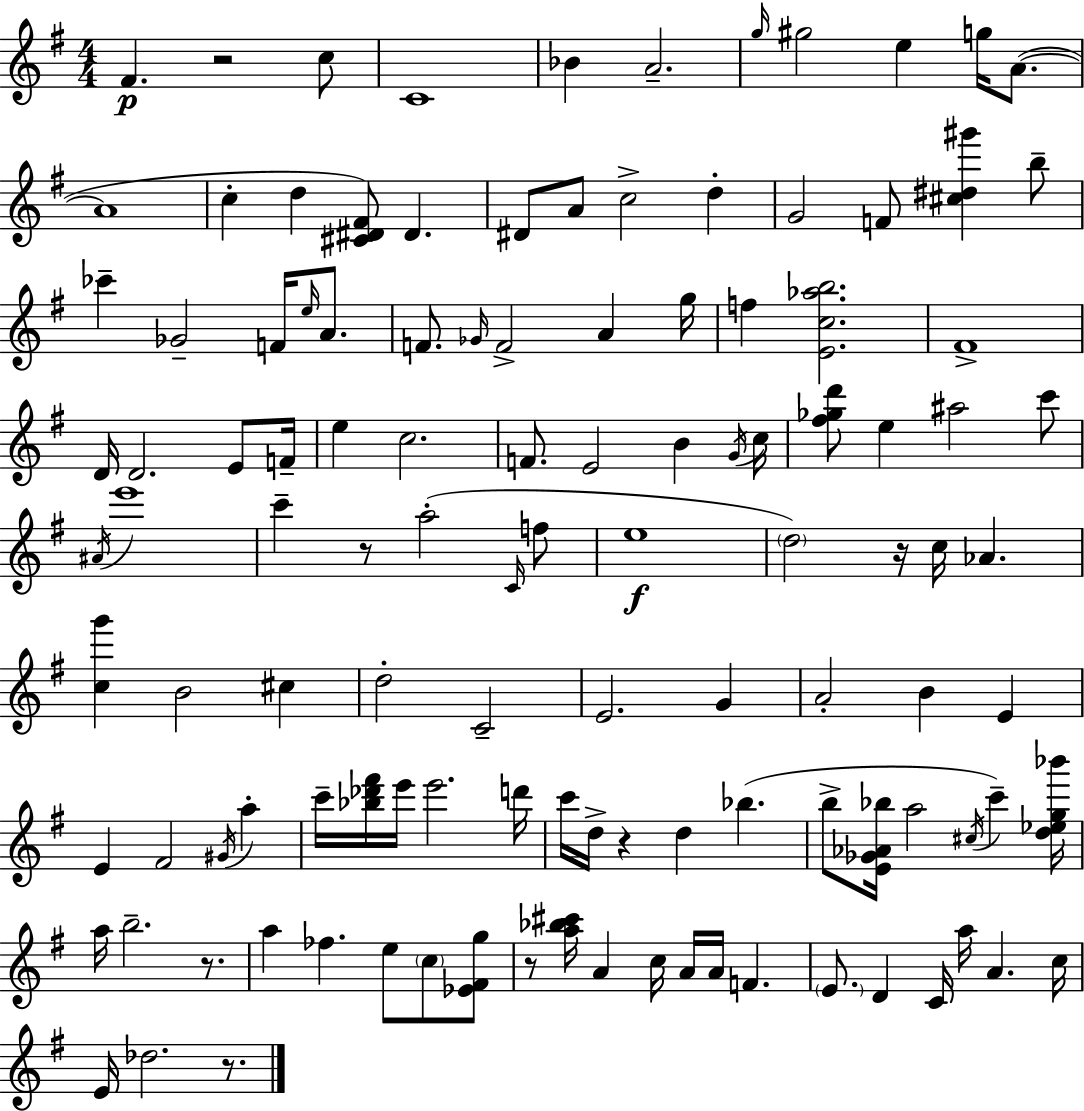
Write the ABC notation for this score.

X:1
T:
M:4/4
L:1/8
K:G
!p!F3 z4 c | C8 | _B2 !tenuto!A6 | {g/2} ^g4 e2 =g/2 (A3/2- |
A8 | .c2 d2 [^C^DF]) ^D3 | ^D A !accent!c4 .=d2 | G4 =F [^c^d^g']2 !tenuto!b |
!tenuto!_c'2 !tenuto!_G4 =F/2 {e/2} A3/2 | =F3/2 {_G/2} !accent!=F4 A2 =g/2 | =f2 [Ec_ab]6 | !accent!F8 |
D/2 D6 E !tenuto!=F/2 | e2 c6 | =F3/2 E4 B2 {/G/2} c/2 | [f_gd'] e2 ^a4 c' |
{/^A/2} e'8 | !tenuto!c'2 z (.a4 {C/2} =f | !f!e8 | d4) z/2 c/2 _A3 |
[cg']2 B4 ^c2 | .d4 !tenuto!C4 | E6 G2 | .A4 B2 E2 |
E2 F4 {/^G/2} .a2 | !tenuto!c'/2 [_b_d'f']/2 e'/2 e'6 =d'/2 | c'/2 !accent!d/2 z2 d2 (_b3 | !accent!b [E_G_A_b]/2 =a4 {/^c/2} !tenuto!=c'2) [d_e=g_b']/2 |
a/2 !tenuto!b6 z3/2 | a2 _f3 e c [_E^Fg] | z [a_b^c']/2 A2 =c/2 A/2 A/2 =F3 | E3/2 D2 C/2 a/2 A3 c/2 |
E/2 _d6 z3/2 |]